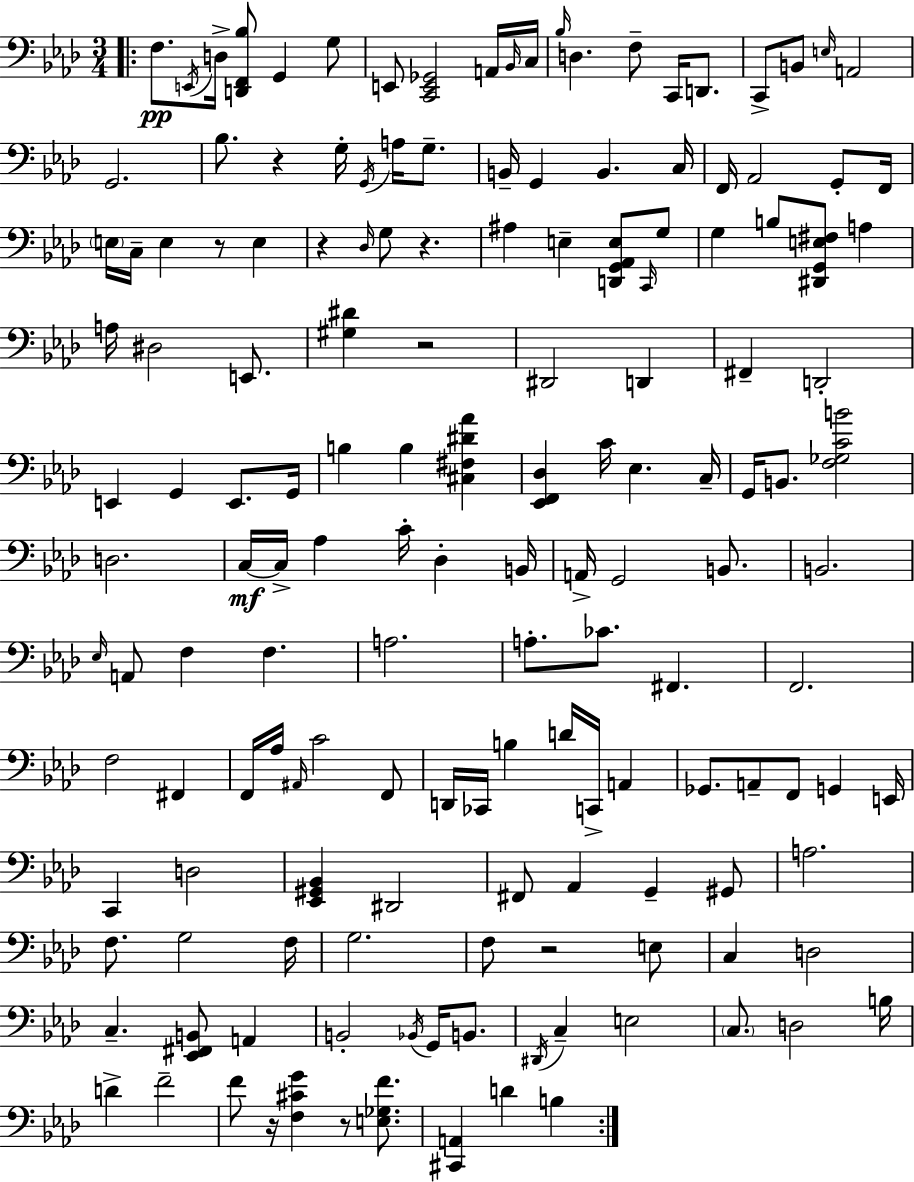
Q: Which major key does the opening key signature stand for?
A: Ab major